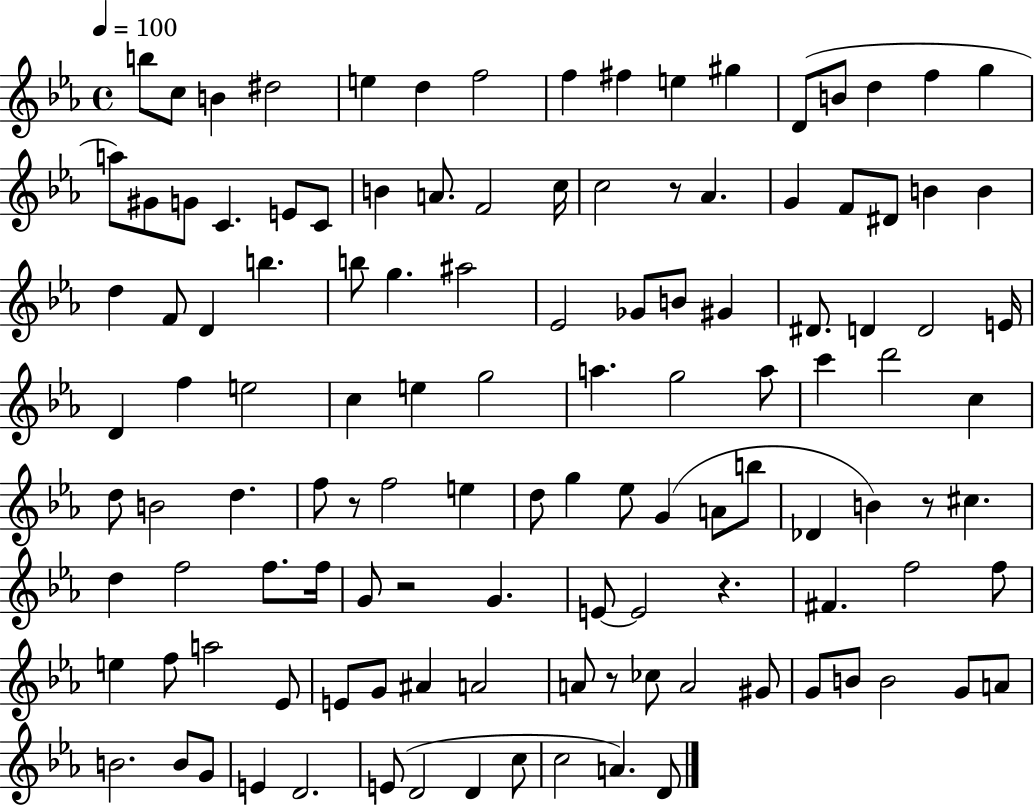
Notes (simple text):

B5/e C5/e B4/q D#5/h E5/q D5/q F5/h F5/q F#5/q E5/q G#5/q D4/e B4/e D5/q F5/q G5/q A5/e G#4/e G4/e C4/q. E4/e C4/e B4/q A4/e. F4/h C5/s C5/h R/e Ab4/q. G4/q F4/e D#4/e B4/q B4/q D5/q F4/e D4/q B5/q. B5/e G5/q. A#5/h Eb4/h Gb4/e B4/e G#4/q D#4/e. D4/q D4/h E4/s D4/q F5/q E5/h C5/q E5/q G5/h A5/q. G5/h A5/e C6/q D6/h C5/q D5/e B4/h D5/q. F5/e R/e F5/h E5/q D5/e G5/q Eb5/e G4/q A4/e B5/e Db4/q B4/q R/e C#5/q. D5/q F5/h F5/e. F5/s G4/e R/h G4/q. E4/e E4/h R/q. F#4/q. F5/h F5/e E5/q F5/e A5/h Eb4/e E4/e G4/e A#4/q A4/h A4/e R/e Cb5/e A4/h G#4/e G4/e B4/e B4/h G4/e A4/e B4/h. B4/e G4/e E4/q D4/h. E4/e D4/h D4/q C5/e C5/h A4/q. D4/e